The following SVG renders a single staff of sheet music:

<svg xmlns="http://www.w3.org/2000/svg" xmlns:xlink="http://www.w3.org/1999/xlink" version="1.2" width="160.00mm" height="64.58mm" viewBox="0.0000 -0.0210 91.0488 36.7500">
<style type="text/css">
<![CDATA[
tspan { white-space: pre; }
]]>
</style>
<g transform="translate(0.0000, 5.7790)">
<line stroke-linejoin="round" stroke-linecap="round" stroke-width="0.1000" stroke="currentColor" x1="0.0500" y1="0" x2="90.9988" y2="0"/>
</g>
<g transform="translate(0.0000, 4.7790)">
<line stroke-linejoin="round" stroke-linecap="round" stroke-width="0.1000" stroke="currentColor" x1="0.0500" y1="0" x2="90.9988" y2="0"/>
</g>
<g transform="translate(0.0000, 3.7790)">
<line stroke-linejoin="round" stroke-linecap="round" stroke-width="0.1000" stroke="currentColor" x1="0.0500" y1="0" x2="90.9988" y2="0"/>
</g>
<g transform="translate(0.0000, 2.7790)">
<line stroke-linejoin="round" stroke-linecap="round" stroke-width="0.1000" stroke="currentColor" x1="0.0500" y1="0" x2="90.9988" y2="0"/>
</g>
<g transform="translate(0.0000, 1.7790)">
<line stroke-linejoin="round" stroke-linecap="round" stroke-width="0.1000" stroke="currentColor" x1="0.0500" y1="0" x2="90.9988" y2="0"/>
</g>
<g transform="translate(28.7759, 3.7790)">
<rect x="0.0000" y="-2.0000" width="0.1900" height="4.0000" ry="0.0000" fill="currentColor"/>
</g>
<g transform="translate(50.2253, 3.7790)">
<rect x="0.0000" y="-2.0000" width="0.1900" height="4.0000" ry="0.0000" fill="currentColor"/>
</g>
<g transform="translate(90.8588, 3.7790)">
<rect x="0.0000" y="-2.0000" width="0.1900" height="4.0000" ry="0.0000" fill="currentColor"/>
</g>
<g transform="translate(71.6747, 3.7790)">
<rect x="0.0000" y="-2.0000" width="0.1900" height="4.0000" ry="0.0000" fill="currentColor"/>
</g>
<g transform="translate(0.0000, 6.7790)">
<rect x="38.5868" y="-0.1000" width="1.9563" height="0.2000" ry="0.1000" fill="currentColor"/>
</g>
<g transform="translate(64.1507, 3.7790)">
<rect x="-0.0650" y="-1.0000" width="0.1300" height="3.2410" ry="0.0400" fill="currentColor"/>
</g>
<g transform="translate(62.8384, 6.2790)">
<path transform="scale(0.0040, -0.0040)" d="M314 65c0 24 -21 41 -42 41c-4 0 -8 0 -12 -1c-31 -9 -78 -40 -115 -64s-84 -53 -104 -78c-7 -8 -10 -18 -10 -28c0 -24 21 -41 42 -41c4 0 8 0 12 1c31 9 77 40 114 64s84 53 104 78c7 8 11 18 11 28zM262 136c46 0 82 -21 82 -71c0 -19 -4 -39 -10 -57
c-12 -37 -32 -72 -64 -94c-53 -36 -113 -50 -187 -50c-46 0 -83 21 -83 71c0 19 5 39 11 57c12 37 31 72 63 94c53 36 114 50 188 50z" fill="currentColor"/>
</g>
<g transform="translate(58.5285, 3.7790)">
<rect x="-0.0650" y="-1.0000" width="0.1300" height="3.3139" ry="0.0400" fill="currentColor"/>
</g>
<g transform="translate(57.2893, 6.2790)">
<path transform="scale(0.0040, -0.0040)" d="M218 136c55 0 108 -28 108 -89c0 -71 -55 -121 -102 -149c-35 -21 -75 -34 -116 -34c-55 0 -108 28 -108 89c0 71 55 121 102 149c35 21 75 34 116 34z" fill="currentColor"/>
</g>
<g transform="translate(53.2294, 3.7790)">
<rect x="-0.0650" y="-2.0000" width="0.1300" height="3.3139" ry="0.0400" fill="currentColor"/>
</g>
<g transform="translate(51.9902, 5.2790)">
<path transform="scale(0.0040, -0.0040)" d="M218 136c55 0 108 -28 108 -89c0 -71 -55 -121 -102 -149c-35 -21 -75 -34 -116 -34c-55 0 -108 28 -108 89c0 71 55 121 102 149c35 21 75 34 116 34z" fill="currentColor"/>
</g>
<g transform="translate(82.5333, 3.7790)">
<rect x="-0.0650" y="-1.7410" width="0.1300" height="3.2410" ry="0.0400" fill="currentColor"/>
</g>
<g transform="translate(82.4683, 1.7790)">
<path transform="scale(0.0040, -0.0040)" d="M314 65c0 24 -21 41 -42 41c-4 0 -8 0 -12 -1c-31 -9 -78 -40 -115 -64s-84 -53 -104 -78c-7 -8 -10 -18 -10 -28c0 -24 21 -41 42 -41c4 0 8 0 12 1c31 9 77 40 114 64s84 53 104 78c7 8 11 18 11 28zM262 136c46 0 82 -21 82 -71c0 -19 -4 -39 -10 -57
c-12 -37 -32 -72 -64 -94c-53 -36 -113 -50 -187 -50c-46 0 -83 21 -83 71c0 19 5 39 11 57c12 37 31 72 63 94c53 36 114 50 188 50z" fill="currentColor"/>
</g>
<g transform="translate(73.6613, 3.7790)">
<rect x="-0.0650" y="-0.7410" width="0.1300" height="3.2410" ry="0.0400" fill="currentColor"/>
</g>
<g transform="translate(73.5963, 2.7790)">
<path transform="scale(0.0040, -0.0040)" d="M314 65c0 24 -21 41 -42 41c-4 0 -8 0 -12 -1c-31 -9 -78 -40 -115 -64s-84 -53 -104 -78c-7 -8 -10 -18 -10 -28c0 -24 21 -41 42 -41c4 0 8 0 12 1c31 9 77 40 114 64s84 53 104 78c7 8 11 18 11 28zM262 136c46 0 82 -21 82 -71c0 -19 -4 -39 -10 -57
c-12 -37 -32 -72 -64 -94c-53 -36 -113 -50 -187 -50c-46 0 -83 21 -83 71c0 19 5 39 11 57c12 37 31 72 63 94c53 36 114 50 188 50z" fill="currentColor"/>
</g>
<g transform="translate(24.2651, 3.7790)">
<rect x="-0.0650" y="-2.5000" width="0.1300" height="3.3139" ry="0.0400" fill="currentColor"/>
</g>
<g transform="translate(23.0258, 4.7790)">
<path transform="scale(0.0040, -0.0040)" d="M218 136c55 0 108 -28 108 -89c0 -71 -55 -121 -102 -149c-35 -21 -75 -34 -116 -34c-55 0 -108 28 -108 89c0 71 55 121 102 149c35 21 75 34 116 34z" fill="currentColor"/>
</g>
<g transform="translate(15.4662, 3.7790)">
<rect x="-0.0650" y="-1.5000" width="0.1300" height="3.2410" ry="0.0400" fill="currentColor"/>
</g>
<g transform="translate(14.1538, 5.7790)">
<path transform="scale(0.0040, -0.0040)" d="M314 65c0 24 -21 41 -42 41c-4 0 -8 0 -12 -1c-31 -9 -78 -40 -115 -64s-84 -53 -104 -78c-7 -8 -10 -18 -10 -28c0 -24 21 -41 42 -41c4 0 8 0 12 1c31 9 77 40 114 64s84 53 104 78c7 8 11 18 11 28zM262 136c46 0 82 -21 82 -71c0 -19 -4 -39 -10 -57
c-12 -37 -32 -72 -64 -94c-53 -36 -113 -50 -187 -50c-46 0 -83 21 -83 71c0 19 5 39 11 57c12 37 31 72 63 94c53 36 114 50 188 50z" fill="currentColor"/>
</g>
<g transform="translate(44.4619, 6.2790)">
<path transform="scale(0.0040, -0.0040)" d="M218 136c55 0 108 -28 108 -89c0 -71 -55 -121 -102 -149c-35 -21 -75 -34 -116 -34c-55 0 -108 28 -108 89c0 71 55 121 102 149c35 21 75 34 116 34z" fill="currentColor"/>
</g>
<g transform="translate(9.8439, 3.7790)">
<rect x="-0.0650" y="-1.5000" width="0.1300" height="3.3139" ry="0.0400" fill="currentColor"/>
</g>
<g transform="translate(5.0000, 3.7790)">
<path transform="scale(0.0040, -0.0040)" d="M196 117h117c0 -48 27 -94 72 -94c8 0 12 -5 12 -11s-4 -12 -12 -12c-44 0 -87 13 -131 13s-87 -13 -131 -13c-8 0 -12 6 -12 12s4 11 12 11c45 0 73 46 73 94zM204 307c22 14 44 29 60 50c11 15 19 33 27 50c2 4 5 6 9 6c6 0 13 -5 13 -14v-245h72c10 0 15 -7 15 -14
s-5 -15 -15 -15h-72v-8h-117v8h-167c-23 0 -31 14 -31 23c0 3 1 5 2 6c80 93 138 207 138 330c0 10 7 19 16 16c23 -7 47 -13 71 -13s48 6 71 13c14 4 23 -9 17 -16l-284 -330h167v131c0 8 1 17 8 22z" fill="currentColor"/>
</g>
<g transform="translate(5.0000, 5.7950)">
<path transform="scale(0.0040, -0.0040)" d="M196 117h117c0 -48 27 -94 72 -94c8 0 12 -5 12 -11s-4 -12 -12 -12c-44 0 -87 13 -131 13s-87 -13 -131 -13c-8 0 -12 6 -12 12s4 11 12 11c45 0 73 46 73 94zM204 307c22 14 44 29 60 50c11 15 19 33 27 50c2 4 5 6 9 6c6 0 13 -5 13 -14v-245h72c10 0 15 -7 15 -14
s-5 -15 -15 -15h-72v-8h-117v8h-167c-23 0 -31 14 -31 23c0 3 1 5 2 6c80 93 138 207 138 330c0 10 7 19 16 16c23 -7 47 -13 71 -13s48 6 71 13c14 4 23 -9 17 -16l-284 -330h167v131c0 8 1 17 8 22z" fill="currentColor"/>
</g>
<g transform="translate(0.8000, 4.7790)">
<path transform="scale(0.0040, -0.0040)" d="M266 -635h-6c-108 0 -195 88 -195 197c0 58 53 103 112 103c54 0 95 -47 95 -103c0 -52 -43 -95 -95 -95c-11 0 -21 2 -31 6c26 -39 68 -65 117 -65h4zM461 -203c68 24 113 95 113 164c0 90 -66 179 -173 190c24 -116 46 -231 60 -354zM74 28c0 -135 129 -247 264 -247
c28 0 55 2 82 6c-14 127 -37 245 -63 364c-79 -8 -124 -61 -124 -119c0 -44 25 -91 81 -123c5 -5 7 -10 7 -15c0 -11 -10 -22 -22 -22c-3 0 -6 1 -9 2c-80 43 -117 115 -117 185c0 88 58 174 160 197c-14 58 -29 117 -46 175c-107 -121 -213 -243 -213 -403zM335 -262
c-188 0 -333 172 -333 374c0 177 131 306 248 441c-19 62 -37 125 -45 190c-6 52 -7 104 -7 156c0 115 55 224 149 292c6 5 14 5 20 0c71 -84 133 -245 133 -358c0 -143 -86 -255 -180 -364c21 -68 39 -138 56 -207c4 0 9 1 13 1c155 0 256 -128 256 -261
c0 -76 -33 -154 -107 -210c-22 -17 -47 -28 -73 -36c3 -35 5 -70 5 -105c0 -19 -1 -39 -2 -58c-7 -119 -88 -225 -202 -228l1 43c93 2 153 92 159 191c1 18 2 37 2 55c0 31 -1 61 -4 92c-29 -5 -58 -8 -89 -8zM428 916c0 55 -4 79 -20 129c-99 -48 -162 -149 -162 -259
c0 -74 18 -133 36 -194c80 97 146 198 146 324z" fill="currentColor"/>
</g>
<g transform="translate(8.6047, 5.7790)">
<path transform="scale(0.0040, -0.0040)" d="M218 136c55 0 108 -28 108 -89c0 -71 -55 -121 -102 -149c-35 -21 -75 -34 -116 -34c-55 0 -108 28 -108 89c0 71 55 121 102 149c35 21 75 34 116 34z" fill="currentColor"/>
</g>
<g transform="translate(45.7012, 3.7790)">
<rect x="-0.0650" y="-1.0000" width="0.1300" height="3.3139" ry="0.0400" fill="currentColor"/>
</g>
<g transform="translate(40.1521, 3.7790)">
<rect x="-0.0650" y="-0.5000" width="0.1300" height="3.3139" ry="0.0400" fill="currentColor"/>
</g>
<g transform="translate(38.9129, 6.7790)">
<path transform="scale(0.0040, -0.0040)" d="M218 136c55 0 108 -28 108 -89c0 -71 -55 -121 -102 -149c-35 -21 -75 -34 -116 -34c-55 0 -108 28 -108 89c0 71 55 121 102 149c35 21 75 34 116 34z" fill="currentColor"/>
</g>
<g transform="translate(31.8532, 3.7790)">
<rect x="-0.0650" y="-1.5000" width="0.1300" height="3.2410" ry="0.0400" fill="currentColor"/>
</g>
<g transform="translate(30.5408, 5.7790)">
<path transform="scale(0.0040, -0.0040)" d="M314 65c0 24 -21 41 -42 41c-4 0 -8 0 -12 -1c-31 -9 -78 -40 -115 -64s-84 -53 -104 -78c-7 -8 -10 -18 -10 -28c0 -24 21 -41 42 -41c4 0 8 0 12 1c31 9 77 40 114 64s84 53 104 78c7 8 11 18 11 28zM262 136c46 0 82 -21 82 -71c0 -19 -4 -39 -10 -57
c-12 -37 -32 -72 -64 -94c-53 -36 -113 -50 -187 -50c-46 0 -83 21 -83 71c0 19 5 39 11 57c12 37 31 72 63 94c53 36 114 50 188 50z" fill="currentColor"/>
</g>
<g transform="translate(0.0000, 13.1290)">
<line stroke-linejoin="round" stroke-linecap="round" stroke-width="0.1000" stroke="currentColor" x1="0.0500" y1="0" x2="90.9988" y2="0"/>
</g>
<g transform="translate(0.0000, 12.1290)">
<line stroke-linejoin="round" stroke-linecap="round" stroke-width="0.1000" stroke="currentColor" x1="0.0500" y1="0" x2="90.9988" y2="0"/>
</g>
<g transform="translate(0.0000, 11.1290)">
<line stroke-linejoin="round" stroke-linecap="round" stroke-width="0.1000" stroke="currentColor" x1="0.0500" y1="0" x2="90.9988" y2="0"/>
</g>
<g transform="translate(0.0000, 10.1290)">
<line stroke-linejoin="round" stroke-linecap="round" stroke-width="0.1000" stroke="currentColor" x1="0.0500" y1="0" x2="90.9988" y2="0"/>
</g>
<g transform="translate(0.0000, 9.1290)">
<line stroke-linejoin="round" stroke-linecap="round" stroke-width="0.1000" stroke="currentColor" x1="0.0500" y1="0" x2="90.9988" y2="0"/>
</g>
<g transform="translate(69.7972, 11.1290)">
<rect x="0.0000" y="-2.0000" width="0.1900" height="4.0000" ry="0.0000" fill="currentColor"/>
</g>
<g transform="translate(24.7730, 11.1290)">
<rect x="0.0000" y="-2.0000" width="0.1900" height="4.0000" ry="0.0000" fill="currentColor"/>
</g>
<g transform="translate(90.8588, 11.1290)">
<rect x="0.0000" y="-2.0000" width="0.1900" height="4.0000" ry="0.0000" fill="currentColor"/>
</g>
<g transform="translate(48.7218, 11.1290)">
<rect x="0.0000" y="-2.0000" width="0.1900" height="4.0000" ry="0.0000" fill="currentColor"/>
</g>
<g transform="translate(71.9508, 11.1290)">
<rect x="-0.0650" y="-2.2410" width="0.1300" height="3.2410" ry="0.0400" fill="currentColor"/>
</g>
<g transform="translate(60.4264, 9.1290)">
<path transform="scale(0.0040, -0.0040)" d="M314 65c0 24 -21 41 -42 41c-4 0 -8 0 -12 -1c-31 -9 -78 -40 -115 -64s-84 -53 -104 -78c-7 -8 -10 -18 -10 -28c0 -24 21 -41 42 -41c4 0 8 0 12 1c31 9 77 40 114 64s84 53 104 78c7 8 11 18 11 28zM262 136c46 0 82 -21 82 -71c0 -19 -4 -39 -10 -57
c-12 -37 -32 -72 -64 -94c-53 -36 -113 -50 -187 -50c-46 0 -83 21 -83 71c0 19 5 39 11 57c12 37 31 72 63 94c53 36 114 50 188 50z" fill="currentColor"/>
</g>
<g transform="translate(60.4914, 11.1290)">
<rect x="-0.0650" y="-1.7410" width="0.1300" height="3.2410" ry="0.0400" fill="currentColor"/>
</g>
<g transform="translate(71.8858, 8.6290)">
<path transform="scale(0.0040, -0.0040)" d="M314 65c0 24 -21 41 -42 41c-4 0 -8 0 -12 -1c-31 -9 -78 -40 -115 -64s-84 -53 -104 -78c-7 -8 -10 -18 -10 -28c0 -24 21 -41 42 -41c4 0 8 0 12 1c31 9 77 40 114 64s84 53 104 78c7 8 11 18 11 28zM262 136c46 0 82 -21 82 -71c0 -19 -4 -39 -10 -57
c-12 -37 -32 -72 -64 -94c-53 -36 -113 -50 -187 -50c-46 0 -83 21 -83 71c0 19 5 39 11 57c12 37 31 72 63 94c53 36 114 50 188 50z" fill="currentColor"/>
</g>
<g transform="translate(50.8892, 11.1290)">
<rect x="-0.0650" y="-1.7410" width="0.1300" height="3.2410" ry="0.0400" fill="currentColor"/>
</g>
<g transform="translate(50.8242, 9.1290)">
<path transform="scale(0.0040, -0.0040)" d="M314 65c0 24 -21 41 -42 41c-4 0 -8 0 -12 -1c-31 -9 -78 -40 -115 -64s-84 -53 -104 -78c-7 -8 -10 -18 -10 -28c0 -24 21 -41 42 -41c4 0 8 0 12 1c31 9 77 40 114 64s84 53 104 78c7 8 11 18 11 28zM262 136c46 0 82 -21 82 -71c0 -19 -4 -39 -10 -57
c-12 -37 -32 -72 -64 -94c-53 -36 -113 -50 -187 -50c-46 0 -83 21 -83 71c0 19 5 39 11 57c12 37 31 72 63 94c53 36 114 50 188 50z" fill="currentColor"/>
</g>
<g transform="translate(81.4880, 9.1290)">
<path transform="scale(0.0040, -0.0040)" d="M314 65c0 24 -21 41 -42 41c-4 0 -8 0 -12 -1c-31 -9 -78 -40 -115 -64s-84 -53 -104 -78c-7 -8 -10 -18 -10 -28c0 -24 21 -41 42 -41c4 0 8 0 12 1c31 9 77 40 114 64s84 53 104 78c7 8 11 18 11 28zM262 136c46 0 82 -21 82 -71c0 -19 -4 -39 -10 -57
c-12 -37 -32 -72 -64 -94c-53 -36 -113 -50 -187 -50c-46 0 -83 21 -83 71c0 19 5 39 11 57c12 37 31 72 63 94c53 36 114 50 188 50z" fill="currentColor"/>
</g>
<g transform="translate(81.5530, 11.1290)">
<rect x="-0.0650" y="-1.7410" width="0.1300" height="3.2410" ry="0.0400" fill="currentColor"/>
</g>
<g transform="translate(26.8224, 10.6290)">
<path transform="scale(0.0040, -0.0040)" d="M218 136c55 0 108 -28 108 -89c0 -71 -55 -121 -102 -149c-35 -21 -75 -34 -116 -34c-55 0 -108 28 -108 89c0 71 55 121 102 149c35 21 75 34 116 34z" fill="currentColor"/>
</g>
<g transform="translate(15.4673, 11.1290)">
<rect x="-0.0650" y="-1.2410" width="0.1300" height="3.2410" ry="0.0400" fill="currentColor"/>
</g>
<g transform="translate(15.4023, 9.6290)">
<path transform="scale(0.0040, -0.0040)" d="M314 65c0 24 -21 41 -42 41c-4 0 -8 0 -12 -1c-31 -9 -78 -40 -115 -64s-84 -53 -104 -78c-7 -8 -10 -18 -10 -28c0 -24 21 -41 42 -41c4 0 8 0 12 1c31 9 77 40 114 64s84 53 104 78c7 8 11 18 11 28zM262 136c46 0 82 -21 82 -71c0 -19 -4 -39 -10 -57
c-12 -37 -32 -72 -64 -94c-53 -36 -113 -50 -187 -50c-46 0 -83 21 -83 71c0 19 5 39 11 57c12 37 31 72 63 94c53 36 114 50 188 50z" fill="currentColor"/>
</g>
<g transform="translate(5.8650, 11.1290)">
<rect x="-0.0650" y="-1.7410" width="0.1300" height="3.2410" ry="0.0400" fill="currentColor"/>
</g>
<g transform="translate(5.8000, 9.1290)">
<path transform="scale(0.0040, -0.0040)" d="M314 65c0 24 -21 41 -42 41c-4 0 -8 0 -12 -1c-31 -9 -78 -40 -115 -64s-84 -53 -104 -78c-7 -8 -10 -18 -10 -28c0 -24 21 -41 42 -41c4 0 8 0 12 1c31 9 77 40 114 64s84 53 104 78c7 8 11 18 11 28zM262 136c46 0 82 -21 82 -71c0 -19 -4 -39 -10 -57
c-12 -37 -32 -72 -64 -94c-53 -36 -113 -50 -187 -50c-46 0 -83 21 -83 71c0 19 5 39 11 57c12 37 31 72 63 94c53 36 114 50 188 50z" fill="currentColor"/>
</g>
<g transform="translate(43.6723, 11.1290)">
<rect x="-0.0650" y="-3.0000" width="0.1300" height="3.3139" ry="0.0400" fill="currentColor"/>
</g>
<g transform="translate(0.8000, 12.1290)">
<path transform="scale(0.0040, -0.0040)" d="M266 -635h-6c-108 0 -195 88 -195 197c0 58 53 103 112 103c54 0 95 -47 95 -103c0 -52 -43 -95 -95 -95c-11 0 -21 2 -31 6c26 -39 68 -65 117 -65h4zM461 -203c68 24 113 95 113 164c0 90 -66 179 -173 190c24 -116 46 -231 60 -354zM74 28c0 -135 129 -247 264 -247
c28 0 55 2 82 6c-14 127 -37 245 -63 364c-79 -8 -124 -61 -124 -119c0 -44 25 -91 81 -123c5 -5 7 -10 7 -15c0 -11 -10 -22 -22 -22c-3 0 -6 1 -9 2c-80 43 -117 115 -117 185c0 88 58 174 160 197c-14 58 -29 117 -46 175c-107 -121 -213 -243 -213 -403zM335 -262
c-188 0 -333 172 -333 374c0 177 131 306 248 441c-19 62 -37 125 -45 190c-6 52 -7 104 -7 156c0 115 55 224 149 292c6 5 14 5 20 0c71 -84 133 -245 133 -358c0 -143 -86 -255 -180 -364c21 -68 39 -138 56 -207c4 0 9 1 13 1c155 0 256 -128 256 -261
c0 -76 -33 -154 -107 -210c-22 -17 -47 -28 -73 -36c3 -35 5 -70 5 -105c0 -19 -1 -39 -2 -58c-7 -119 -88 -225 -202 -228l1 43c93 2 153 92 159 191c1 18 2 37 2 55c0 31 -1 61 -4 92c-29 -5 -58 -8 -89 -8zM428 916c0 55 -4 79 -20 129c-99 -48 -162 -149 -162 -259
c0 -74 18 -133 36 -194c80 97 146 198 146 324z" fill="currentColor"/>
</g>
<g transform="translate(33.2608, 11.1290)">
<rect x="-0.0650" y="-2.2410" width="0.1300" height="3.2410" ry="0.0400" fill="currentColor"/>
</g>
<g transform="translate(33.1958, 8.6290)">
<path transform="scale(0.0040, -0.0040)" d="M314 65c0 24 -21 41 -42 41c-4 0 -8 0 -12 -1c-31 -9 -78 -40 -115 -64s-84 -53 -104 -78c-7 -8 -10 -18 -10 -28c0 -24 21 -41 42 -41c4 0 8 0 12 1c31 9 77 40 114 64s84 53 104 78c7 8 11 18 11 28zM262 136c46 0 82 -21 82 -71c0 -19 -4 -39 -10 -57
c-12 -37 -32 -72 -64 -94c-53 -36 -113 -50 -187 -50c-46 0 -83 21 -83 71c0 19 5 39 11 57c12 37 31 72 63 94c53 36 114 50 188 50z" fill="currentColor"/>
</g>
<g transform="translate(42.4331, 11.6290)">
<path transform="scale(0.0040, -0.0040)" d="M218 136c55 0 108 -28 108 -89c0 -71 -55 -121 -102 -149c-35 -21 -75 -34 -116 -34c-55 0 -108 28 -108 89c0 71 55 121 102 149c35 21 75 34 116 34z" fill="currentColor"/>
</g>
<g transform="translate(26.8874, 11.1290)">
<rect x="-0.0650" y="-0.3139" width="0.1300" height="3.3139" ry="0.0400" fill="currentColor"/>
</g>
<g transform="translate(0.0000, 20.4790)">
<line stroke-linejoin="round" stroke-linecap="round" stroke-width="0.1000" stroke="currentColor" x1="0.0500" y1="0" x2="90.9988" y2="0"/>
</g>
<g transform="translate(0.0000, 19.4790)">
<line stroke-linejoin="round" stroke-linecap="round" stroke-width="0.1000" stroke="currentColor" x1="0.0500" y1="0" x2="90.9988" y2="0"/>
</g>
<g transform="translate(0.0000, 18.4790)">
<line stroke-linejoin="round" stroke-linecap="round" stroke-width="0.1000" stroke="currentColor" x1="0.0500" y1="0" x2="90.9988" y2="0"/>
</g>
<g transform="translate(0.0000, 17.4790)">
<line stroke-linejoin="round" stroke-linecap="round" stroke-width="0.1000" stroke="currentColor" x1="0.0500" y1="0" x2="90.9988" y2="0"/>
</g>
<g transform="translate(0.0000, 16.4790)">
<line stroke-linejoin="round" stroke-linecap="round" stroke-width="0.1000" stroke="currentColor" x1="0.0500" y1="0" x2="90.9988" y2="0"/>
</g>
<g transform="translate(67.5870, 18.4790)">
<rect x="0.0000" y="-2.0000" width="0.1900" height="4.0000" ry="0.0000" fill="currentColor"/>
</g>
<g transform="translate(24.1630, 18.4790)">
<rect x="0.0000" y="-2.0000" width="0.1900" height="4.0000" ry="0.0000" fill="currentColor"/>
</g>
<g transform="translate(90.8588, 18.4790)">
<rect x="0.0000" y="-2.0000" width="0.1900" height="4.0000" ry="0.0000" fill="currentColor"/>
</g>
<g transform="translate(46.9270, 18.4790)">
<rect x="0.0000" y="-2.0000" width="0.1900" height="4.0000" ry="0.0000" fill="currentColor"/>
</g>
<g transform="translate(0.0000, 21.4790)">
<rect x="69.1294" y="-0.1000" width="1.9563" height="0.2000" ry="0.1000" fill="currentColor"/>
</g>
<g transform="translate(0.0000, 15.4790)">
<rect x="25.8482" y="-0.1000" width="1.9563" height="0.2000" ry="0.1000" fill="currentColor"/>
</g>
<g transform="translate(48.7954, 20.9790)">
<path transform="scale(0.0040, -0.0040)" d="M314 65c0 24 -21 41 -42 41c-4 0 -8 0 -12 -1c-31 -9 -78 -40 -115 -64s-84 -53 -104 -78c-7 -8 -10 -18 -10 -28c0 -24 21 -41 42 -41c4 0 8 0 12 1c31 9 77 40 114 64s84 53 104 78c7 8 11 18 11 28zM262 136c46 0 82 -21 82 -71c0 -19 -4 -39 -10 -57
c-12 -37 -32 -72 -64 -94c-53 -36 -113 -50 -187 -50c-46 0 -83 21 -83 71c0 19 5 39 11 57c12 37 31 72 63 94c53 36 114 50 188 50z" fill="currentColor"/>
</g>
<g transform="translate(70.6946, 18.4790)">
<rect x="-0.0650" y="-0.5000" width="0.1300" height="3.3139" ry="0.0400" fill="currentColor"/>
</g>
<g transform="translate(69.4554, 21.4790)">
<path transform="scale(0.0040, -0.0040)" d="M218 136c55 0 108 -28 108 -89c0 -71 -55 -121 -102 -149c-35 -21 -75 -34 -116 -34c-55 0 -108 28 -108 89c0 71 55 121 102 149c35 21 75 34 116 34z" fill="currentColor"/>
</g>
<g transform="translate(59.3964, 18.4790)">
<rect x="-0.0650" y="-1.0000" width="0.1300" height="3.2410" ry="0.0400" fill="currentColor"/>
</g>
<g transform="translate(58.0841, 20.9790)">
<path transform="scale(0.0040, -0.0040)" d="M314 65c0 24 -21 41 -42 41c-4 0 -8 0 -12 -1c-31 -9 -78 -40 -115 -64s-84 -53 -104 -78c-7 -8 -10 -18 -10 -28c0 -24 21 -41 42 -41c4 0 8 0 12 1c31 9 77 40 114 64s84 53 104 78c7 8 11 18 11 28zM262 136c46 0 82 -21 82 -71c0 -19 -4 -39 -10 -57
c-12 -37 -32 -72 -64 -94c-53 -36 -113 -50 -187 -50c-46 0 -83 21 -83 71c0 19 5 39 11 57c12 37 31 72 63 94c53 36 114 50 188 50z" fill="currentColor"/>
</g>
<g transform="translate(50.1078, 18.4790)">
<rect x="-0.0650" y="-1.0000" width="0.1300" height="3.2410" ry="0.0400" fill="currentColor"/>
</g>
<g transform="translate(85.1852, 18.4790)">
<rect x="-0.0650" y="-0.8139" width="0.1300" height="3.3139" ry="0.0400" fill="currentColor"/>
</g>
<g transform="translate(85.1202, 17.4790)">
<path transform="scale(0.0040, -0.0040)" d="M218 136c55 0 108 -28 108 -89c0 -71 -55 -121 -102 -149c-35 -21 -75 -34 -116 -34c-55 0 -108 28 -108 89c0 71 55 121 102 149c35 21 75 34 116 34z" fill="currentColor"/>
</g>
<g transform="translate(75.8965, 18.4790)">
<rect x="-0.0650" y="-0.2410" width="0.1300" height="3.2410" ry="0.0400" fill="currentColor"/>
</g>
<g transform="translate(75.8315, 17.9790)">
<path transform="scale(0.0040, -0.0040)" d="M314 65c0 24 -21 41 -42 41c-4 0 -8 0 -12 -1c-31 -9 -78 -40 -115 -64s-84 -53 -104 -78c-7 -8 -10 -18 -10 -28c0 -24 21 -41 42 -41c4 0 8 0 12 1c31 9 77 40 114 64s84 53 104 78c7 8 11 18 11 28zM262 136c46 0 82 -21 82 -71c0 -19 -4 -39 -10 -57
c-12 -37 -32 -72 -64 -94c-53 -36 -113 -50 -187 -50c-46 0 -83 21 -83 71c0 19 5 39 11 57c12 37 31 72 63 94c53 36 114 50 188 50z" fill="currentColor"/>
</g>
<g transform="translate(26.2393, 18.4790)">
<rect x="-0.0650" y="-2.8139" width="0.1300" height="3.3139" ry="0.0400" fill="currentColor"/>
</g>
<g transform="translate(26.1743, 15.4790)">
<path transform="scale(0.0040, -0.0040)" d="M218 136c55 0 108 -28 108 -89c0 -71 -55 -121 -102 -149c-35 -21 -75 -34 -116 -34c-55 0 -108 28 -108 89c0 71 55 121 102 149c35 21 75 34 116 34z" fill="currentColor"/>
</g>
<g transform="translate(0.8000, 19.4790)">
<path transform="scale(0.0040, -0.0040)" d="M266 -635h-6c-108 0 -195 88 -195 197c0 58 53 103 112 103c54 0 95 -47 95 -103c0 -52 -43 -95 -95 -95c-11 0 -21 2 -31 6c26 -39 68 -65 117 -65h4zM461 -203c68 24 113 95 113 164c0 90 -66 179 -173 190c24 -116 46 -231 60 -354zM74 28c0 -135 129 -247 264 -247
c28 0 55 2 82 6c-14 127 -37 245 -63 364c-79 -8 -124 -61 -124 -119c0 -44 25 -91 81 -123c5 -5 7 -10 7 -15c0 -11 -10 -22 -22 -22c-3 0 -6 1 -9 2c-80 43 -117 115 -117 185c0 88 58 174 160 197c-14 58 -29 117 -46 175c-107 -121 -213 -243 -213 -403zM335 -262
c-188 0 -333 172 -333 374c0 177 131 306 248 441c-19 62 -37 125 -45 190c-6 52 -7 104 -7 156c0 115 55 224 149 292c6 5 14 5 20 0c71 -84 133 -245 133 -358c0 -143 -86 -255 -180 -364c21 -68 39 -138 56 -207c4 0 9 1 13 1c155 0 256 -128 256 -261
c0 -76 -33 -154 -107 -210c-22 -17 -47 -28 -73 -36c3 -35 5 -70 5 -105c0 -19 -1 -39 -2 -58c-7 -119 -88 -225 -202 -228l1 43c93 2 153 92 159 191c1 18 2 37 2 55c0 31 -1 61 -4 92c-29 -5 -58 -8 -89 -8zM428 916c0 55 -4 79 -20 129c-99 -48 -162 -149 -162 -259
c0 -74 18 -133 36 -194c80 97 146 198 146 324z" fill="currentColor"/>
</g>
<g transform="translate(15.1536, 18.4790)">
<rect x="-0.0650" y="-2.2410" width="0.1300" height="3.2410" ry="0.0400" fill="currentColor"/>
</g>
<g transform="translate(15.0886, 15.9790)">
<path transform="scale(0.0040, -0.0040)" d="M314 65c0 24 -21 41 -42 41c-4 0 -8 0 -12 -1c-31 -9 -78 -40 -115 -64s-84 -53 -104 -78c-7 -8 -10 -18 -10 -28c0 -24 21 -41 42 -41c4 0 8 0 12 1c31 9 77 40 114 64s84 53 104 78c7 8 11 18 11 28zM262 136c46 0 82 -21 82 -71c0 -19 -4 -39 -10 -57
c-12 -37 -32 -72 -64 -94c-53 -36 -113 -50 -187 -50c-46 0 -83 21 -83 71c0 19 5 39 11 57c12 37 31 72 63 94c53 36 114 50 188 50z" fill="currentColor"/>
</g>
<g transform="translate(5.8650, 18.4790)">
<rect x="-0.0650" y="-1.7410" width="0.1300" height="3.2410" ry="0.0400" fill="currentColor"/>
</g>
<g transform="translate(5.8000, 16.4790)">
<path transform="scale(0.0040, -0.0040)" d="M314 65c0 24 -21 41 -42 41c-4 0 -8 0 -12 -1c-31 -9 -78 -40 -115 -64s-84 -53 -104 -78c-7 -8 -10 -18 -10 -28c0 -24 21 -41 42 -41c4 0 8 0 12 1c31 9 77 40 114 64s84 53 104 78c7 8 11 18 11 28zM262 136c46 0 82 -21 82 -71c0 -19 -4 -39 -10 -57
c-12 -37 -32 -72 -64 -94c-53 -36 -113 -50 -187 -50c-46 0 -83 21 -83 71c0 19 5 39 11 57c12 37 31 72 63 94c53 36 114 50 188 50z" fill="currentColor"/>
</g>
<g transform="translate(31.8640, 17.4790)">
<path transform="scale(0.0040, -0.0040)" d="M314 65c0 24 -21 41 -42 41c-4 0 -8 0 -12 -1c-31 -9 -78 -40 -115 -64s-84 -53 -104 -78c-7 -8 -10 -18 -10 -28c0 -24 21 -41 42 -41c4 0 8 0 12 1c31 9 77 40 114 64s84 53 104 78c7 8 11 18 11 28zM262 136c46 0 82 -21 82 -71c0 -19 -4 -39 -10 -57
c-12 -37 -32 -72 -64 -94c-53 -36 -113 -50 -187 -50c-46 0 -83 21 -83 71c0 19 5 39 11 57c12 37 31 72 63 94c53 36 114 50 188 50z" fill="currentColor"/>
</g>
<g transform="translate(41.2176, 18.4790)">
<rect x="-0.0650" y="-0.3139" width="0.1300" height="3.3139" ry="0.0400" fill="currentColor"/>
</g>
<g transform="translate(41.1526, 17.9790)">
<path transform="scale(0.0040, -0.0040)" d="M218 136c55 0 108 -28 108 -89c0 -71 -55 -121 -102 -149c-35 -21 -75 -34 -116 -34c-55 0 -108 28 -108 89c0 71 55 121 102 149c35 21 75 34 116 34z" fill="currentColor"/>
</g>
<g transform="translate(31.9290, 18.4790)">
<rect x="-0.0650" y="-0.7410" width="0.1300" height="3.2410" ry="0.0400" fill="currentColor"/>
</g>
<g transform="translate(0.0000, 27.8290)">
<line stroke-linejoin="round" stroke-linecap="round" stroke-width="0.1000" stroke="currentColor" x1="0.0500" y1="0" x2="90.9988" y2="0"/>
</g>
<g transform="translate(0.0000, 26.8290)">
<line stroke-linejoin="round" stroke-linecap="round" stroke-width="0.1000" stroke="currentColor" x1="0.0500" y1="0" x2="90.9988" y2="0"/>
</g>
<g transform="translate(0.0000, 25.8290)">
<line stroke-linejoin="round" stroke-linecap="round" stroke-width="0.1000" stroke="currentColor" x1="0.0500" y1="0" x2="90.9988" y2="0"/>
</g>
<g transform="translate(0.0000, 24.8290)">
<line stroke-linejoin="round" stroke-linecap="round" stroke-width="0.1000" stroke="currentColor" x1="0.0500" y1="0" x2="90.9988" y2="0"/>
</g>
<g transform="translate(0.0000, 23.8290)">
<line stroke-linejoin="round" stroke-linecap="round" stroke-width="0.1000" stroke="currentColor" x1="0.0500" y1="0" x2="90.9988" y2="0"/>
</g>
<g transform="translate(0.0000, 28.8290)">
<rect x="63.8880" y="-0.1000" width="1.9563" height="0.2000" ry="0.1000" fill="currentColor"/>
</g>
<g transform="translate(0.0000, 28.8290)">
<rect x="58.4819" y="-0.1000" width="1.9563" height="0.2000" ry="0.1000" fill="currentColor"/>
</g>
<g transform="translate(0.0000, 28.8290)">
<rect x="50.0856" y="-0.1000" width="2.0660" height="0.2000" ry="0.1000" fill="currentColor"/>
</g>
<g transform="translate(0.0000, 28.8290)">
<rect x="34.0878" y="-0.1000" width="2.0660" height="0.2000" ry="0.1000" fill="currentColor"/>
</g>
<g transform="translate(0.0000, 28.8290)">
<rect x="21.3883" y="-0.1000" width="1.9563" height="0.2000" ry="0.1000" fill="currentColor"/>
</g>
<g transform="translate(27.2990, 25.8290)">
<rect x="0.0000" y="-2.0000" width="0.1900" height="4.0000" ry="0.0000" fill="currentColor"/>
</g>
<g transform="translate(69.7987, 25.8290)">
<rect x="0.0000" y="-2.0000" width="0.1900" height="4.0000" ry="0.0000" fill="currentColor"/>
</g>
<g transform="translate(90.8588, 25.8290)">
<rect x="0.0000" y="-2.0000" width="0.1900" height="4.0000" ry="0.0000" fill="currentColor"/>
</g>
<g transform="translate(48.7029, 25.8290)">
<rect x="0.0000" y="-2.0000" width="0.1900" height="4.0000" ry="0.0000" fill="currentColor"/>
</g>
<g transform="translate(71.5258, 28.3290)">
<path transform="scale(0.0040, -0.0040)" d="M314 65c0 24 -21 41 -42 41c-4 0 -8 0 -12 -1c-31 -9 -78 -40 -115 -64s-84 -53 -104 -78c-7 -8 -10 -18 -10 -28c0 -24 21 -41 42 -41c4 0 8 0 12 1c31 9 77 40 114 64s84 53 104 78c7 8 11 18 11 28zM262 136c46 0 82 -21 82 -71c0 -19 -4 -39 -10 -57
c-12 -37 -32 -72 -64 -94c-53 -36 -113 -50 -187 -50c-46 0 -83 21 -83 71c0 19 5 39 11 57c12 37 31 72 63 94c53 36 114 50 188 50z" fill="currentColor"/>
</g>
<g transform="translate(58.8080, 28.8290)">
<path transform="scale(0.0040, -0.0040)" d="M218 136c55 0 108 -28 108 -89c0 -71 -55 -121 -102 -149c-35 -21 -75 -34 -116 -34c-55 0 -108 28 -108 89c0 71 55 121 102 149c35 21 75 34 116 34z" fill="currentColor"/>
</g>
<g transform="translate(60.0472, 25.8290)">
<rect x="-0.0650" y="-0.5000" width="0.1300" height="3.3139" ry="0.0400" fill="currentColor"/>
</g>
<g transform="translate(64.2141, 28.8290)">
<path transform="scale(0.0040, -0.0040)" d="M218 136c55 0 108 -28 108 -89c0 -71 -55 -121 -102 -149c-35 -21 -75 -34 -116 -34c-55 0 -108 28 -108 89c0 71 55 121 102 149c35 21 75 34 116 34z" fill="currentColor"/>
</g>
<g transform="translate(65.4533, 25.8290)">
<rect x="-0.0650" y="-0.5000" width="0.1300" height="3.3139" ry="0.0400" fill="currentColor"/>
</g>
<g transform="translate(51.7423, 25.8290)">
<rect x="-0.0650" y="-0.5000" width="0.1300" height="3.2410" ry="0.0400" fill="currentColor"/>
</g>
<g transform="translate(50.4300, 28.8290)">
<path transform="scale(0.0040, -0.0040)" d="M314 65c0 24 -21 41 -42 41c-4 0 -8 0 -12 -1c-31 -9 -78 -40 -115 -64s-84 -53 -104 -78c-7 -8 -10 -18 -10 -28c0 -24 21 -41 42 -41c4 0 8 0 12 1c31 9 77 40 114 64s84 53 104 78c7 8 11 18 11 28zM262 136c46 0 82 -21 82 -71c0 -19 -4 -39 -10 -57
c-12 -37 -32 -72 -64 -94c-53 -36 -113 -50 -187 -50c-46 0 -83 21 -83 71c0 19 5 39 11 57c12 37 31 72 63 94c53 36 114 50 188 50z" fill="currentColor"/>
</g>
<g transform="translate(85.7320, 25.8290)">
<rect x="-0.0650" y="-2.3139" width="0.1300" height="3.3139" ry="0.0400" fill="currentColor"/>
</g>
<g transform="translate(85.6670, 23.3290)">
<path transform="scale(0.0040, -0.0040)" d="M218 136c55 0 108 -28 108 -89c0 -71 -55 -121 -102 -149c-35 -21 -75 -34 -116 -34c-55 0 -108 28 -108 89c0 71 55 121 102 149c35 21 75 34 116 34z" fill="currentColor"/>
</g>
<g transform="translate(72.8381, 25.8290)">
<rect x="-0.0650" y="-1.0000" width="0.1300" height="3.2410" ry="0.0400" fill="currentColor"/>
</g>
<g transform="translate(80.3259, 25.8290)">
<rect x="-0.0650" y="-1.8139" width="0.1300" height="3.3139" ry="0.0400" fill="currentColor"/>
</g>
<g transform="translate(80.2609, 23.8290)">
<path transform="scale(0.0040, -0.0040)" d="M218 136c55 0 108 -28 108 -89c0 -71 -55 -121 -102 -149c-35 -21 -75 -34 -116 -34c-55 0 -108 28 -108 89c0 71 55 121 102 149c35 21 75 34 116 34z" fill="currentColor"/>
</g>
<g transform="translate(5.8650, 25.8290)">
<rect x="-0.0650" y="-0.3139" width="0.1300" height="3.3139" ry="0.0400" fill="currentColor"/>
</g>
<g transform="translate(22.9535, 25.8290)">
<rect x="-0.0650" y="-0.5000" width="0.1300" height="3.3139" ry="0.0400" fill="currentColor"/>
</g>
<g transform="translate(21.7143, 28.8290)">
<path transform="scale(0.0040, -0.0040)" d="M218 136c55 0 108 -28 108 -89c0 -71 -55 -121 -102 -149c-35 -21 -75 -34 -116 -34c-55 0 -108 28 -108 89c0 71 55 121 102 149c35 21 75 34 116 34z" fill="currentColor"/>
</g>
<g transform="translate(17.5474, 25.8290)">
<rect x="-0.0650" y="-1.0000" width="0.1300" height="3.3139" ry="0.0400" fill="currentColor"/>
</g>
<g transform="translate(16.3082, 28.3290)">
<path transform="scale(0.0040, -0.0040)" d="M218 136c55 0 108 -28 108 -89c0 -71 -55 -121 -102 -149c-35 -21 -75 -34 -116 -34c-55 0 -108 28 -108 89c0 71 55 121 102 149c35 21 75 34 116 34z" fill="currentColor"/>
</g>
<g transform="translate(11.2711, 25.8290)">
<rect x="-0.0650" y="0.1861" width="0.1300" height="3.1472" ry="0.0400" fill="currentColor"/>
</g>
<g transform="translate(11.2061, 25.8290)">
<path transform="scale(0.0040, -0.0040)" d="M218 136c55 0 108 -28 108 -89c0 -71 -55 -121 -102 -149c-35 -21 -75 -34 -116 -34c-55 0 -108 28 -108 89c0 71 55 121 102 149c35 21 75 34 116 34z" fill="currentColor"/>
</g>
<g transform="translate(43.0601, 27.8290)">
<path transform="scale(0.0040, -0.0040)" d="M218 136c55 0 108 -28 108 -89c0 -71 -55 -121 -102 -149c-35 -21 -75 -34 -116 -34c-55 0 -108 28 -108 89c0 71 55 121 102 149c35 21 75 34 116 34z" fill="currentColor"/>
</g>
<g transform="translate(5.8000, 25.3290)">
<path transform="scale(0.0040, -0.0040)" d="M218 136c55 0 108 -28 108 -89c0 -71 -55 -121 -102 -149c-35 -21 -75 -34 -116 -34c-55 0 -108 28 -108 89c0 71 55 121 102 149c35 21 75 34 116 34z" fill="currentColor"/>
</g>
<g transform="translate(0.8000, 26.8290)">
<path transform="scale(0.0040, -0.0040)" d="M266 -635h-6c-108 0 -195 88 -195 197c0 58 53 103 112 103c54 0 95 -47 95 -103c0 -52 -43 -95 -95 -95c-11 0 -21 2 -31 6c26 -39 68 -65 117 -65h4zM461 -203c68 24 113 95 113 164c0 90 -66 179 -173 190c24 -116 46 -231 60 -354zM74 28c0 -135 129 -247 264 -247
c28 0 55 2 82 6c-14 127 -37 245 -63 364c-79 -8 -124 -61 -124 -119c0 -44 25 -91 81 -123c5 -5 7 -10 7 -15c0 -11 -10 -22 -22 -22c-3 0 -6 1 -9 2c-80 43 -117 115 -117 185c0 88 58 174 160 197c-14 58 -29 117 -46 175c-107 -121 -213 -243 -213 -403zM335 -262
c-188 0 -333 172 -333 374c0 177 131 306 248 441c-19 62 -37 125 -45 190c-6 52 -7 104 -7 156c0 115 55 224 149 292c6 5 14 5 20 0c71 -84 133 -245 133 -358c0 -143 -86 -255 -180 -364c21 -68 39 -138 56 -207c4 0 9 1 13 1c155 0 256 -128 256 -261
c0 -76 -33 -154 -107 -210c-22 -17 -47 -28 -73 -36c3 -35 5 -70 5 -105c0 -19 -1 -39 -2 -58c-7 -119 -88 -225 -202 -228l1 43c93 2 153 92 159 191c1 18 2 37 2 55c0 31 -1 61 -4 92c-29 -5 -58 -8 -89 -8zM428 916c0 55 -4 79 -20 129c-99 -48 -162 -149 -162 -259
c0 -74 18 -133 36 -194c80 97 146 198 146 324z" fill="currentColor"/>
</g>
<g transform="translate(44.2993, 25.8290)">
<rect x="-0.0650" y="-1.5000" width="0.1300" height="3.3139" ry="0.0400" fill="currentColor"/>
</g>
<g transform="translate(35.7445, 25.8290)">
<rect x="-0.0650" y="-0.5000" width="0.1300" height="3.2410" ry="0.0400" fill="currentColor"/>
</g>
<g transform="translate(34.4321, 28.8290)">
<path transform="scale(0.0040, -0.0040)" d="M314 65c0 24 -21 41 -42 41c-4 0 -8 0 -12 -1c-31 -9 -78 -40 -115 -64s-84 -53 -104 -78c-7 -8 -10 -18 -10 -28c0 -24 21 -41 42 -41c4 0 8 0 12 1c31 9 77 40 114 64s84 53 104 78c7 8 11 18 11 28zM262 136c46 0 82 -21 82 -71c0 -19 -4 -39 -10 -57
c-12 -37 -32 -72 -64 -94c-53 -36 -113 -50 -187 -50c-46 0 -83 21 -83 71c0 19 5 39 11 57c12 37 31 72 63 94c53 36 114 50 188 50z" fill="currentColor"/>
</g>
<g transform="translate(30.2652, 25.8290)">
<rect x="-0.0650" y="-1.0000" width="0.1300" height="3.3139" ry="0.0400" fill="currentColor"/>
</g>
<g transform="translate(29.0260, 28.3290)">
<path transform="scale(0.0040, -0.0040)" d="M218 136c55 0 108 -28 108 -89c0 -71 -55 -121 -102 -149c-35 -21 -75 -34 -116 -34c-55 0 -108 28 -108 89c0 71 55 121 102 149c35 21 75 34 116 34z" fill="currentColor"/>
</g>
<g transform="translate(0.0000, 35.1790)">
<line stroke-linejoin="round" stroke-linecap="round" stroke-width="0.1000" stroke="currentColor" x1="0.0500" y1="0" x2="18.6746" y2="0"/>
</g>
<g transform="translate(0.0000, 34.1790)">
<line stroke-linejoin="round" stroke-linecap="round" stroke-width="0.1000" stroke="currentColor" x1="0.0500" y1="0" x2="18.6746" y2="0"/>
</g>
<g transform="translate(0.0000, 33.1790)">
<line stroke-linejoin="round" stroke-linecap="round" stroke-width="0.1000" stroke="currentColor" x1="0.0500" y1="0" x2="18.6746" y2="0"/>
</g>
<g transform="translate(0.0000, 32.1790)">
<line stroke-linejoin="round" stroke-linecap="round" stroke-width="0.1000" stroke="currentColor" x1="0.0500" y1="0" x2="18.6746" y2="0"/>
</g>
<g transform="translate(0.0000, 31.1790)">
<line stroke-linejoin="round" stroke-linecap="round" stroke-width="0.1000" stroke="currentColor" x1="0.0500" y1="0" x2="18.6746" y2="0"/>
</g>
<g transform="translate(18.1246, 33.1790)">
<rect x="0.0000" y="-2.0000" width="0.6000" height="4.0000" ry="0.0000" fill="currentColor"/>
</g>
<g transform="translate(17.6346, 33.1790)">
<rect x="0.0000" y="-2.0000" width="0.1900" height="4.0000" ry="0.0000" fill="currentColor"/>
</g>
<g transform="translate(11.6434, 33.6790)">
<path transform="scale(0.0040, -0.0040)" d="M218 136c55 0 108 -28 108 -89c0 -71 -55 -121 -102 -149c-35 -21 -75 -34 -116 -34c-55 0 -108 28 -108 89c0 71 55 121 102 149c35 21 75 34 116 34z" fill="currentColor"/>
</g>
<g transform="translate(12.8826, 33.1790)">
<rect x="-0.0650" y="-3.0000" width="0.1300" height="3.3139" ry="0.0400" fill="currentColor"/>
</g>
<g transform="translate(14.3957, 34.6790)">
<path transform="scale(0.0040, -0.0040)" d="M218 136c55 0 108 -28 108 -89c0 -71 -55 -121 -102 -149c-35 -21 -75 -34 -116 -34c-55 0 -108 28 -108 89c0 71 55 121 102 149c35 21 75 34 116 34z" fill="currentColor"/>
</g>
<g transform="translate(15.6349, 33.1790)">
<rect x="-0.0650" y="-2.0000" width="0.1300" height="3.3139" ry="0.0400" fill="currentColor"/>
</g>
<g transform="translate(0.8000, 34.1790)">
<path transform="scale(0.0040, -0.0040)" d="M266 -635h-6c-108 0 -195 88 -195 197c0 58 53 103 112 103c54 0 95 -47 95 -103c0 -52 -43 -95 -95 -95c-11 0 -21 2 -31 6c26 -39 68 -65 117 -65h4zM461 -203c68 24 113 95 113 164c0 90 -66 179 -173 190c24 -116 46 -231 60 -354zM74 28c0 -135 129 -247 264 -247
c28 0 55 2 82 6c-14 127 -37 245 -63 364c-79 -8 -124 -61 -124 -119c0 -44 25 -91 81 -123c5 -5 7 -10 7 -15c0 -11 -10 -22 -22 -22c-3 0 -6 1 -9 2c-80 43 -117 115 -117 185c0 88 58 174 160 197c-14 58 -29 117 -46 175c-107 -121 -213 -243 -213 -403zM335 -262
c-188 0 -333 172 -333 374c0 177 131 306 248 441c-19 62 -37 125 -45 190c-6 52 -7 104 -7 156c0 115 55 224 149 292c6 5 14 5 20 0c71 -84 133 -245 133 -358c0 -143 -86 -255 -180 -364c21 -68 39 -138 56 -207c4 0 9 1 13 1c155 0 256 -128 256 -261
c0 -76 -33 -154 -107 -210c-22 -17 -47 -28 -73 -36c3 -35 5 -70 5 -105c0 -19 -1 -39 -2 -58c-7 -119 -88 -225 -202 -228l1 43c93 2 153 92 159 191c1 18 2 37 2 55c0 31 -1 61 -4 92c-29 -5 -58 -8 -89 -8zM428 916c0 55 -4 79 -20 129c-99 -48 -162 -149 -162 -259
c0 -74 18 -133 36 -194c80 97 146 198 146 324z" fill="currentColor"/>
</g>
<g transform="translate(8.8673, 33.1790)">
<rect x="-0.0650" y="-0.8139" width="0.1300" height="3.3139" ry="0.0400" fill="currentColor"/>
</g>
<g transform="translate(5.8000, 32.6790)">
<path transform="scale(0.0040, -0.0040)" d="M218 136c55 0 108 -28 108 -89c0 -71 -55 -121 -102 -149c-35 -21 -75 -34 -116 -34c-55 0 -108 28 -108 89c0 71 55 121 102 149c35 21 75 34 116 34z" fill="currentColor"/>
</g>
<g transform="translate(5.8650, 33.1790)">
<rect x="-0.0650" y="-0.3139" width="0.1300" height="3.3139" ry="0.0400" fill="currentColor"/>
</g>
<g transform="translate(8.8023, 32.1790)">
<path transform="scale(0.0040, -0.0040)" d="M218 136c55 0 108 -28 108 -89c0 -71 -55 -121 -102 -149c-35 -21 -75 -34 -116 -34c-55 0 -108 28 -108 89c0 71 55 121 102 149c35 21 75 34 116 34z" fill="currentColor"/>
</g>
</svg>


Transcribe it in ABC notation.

X:1
T:
M:4/4
L:1/8
K:C
E2 E4 G2 | E4 C2 D2 | F2 D2 D4 | d4 f4 |
f4 e4 | c2 g4 A2 | f4 f4 | g4 f4 |
f4 g4 | a2 d4 c2 | D4 D4 | C2 c4 d2 |
c2 B2 D2 C2 | D2 C4 E2 | C4 C2 C2 | D4 f2 g2 |
c2 d2 A2 F2 |]